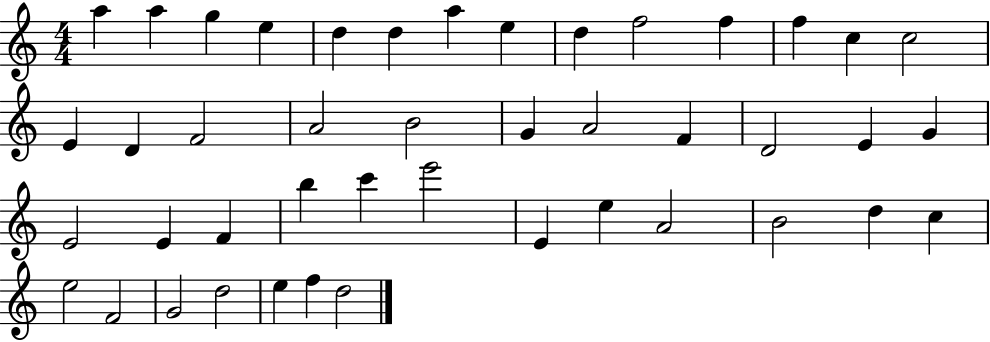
A5/q A5/q G5/q E5/q D5/q D5/q A5/q E5/q D5/q F5/h F5/q F5/q C5/q C5/h E4/q D4/q F4/h A4/h B4/h G4/q A4/h F4/q D4/h E4/q G4/q E4/h E4/q F4/q B5/q C6/q E6/h E4/q E5/q A4/h B4/h D5/q C5/q E5/h F4/h G4/h D5/h E5/q F5/q D5/h